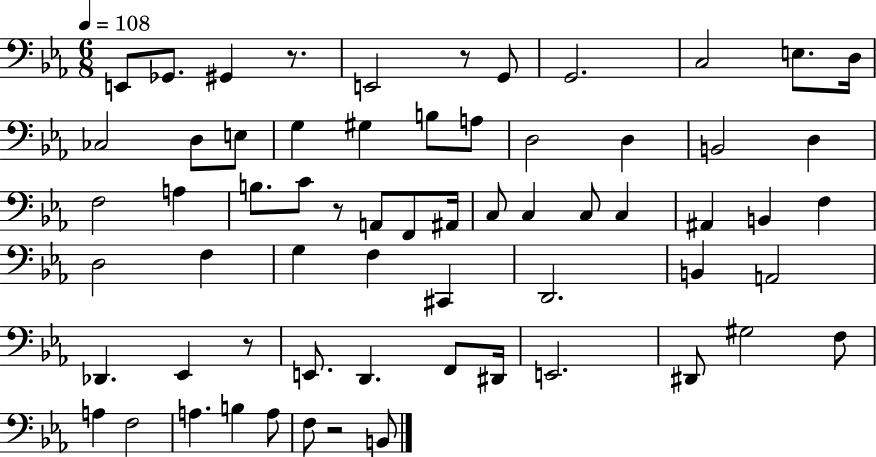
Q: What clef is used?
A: bass